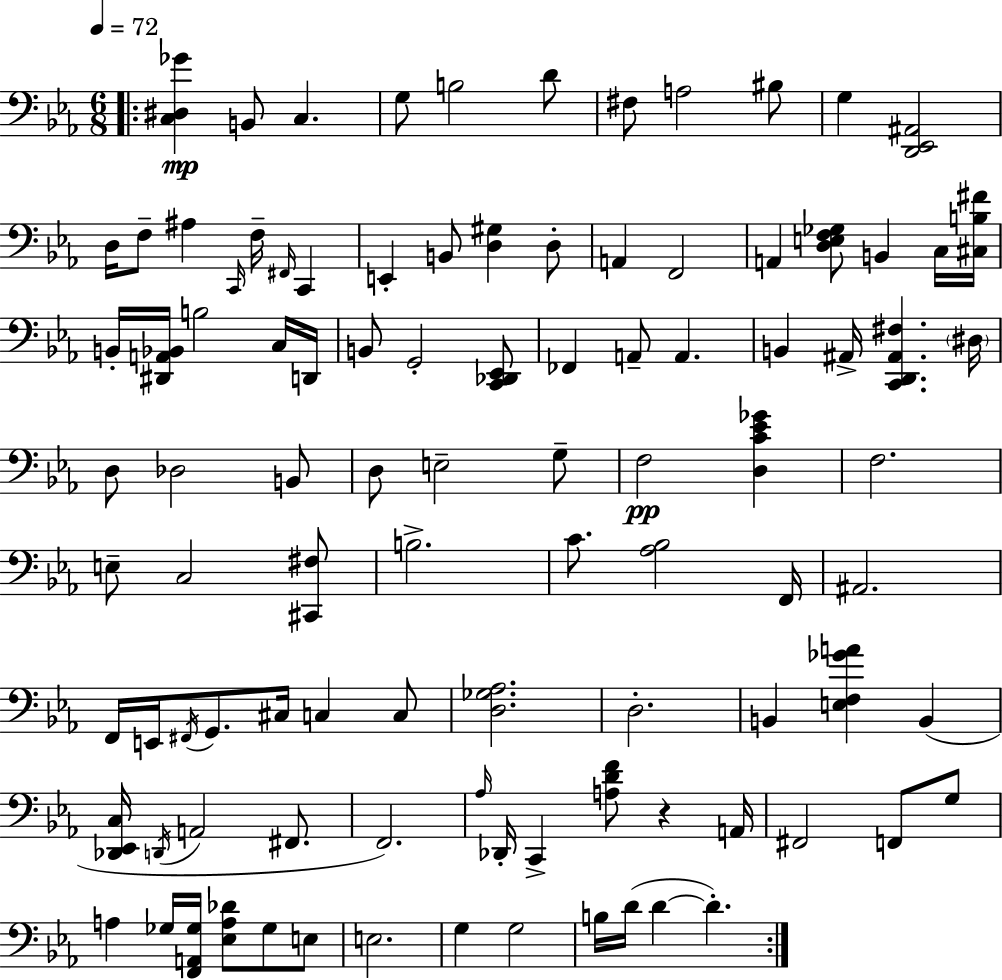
X:1
T:
M:6/8
L:1/8
Q:1/4=72
K:Eb clef=bass
|: !mp![C,^D,_G]2 =B,, C,3 | G, =B,4 D | ^F, =A,4 ^B, | G,2 [D,,E,,^A,,]4 |
D,/2 !tenuto!F, ^A,2 {C,,/2} !tenuto!F,/2 {^F,,/2} C,,2 | .=E,,2 =B,, [D,^G,]2 .D, | =A,,2 F,,4 | =A,,2 [D,=E,F,_G,] =B,,2 C,/2 [^C,=B,^F]/2 |
.=B,,/2 [^D,,=A,,_B,,]/2 =B,4 C,/2 =D,,/2 | =B,, .G,,4 [C,,_D,,E,,] | _F,,2 !tenuto!=A,, =A,,3 | =B,,2 !accent!^A,,/2 [C,,D,,^A,,^F,]3 ^D,/2 |
D, _D,4 =B,, | D, !tenuto!=E,4 !tenuto!G, | !pp!F,4 [D,CE_G]2 | F,6 |
!tenuto!=E, C,4 [^C,,^F,] | !accent!=B,6 | C3/2 [A,B,]4 F,,/2 | ^A,,6 |
F,,/2 =E,,/2 {/^F,,/2} G,,3/2 ^C,/2 =C,2 =C, | [D,_G,A,]6 | .D,6 | =B,,2 [=E,F,_G=A]2 (=B,,2 |
[_D,,E,,C,]/2 {/=D,,/2} =A,,4 ^F,,3/2 | F,,6) | {A,/2} ._D,,/2 !accent!C,,2 [=A,=DF] z2 =A,,/2 | ^F,,4 =F,, G, |
=A,2 _G,/2 [F,,=A,,_G,]/2 [E,=A,_D] _G, =E, | =E,6 | G,2 G,4 | =B,/2 (D/2 D2- .D3) :|